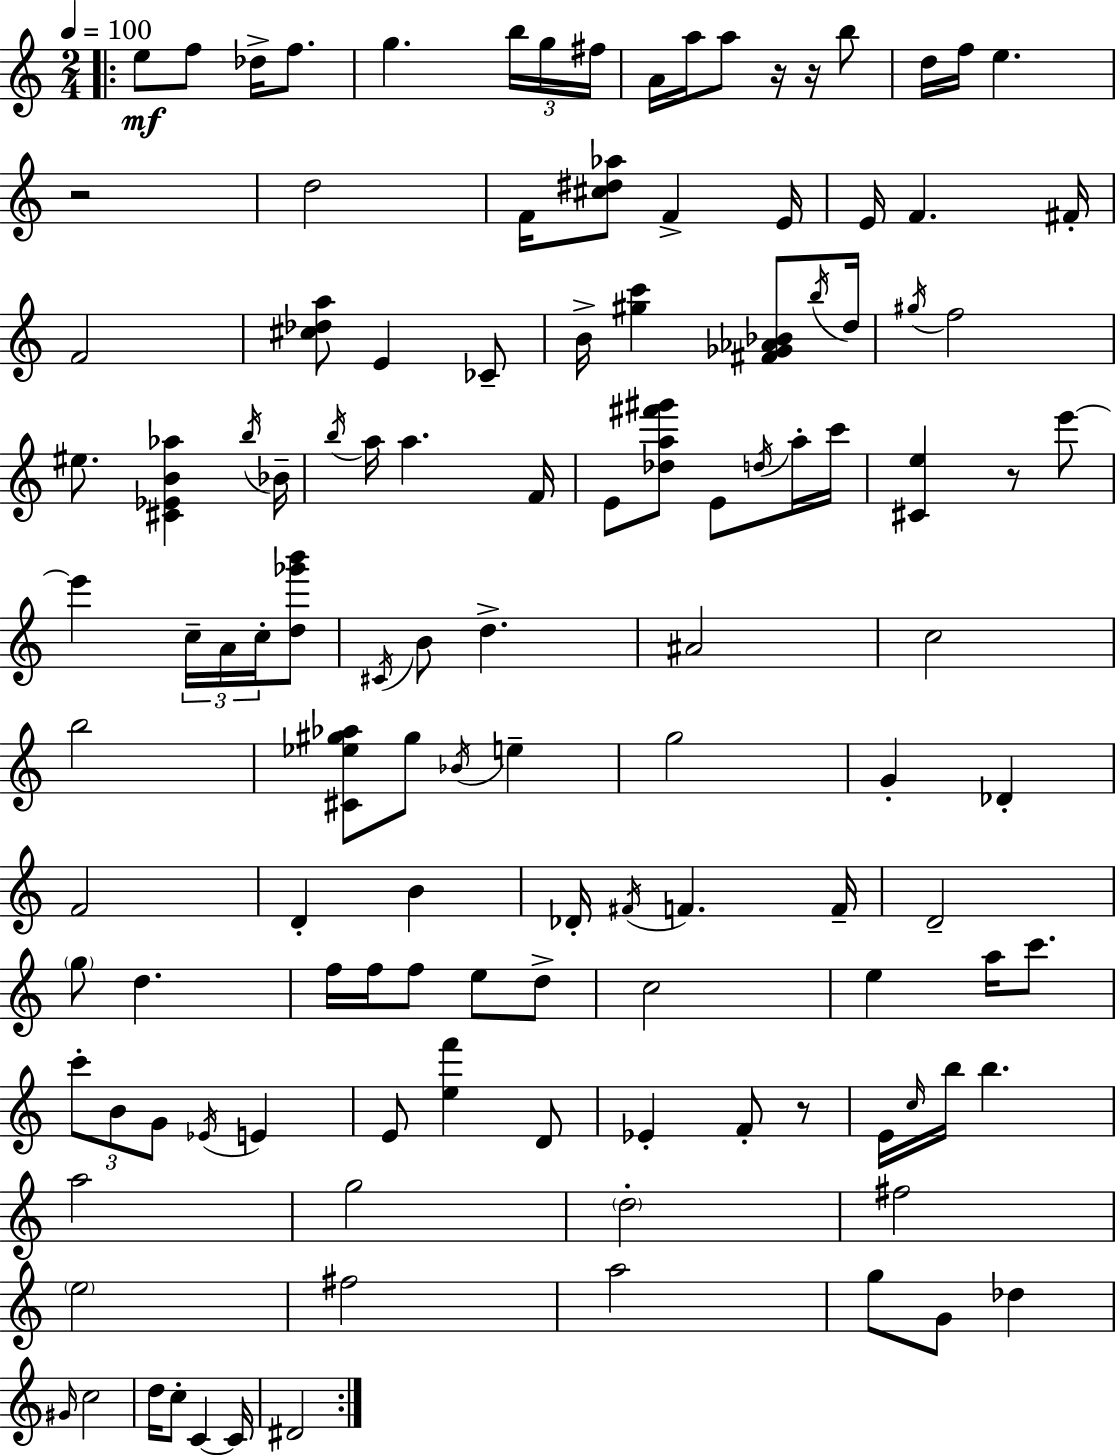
E5/e F5/e Db5/s F5/e. G5/q. 3(B5/s G5/s F#5/s) A4/s A5/s A5/e R/s R/s B5/e D5/s F5/s E5/q. R/h D5/h F4/s [C#5,D#5,Ab5]/e F4/q E4/s E4/s F4/q. F#4/s F4/h [C#5,Db5,A5]/e E4/q Cb4/e B4/s [G#5,C6]/q [F#4,Gb4,Ab4,Bb4]/e {B5/s} D5/s {G#5/s} F5/h E#5/e. [C#4,Eb4,B4,Ab5]/q {B5/s} Bb4/s {B5/s} A5/s A5/q. F4/s E4/e [Db5,A5,F#6,G#6]/e E4/e {D5/s} A5/s C6/s [C#4,E5]/q R/e E6/e E6/q 3(C5/s A4/s C5/s) [D5,Gb6,B6]/e {C#4/s} B4/e D5/q. A#4/h C5/h B5/h [C#4,Eb5,G#5,Ab5]/e G#5/e {Bb4/s} E5/q G5/h G4/q Db4/q F4/h D4/q B4/q Db4/s {F#4/s} F4/q. F4/s D4/h G5/e D5/q. F5/s F5/s F5/e E5/e D5/e C5/h E5/q A5/s C6/e. 3(C6/e B4/e G4/e) {Eb4/s} E4/q E4/e [E5,F6]/q D4/e Eb4/q F4/e R/e E4/s {C5/s} B5/s B5/q. A5/h G5/h D5/h F#5/h E5/h F#5/h A5/h G5/e G4/e Db5/q {G#4/s} C5/h D5/s C5/e C4/q C4/s D#4/h